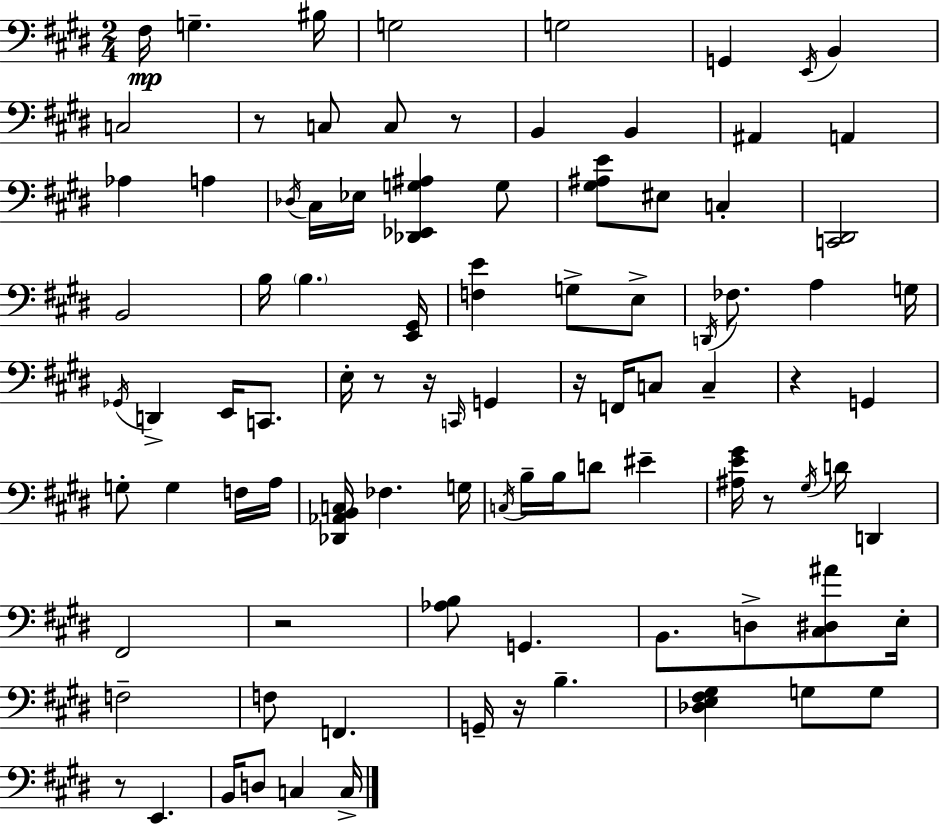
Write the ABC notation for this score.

X:1
T:
M:2/4
L:1/8
K:E clef=bass
!mp!F,/2 !tenuto!=G,3 ^B,/2 | =G,4 | =G,4 | =G,,2 {/E,,/2} B,,2 |
=C,4 | z =C, =C, z | B,,2 B,,2 | ^A,,2 =A,,2 |
_A,2 =A,2 | {/_D,/2} C,/2 _E,/2 [_D,,_E,,=G,^A,]2 =G, | [G,^A,E] ^E, .=C,2 | [=C,,D,,]4 |
B,,4 | B,/2 B,3 [E,,G,,]/2 | [=F,E]2 !accent!=G, !accent!E, | {/=D,,/2} _F,3/2 A,2 =G,/2 |
{/_G,,/2} !accent!=D,,2 E,,/2 =C,,3/2 | .E,/2 z z/2 {=C,,/2} =G,,2 | z/2 =F,,/2 =C, !tenuto!=C,2 | z2 =G,,2 |
.=G, =G,2 =F,/2 A,/2 | [_D,,_A,,B,,=C,]/2 _F,3 =G,/2 | {/=C,/2} !tenuto!B,/2 B,/2 =D !tenuto!^E2 | [^A,EG]/2 z {/G,/2} =D/2 =D,,2 |
F,,4 | z4 | [_A,B,] =G,,3 | B,,3/2 !accent!=D, [C,^D,^A] .E,/2 |
!tenuto!=F,4 | =F, =F,,3 | !tenuto!=G,,/2 z/2 !tenuto!B,3 | [_D,E,F,G,]2 =G, =G, |
z E,,3 | B,,/2 =D, =C,2 !accent!=C,/2 |]